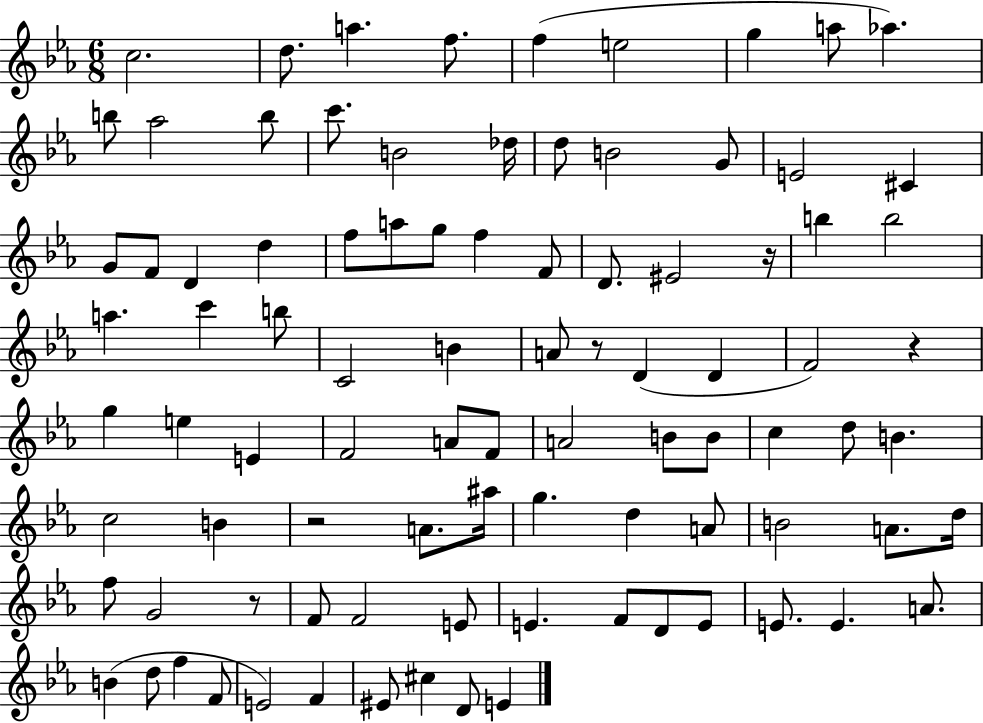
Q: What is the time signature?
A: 6/8